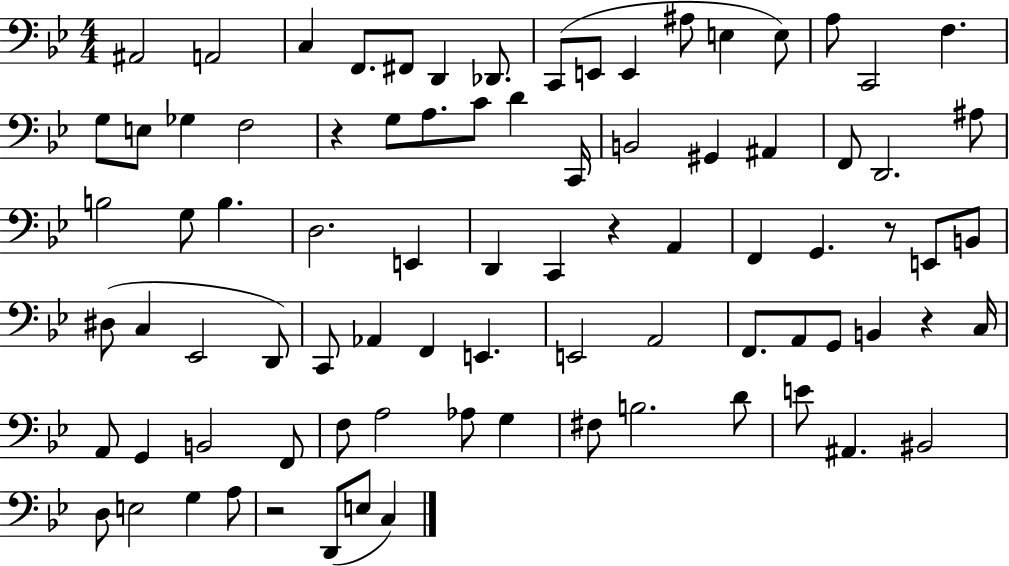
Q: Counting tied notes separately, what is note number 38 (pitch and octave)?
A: C2